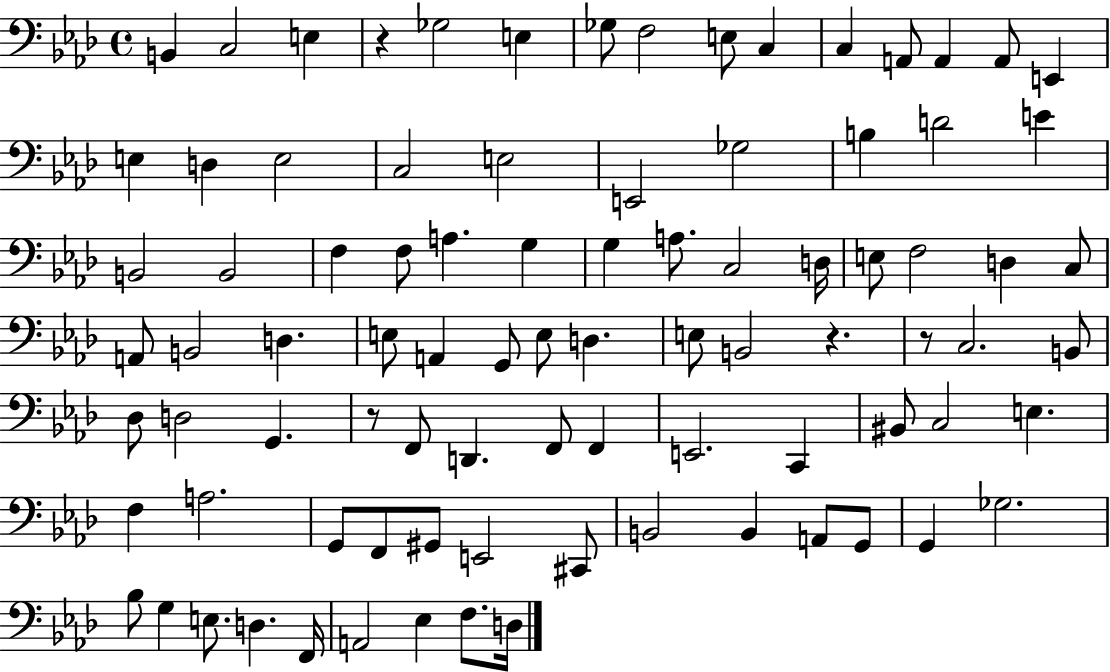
X:1
T:
M:C
L:1/8
K:Ab clef=bass
=B,,2 C,4 =E,2 | z2 _G,4 =E,2 | _G, F,4 =E, C,2 | C,2 =A,, =A,,2 =A,, =E,,2 |
=E,2 =D,2 =E,4 | C,4 =E,4 | =E,,4 _G,4 | =B,2 =D4 =E2 |
=B,,4 =B,,4 | F,2 F, =A,3 G,2 | G,2 =A,3/2 C,4 =D,/2 | =E, F,4 =D,2 C, |
=A,, =B,,4 =D,3 | =E, =A,,2 G,, =E, =D,3 | =E, =B,,4 z3 | z C,6 =B,, |
D, =D,4 G,,3 | z F,, =D,,3 F,, F,,2 | =E,,6 C,,2 | ^B,, C,4 =E,3 |
F,2 =A,6 | G,, F,, ^G,, =E,,4 ^C,, | =B,,4 =B,,2 =A,, G,, | G,,2 _G,6 |
B, G,2 =E,3/2 =D,3 F,,/2 | =A,,4 E,2 F,3/2 =D,/2 |]